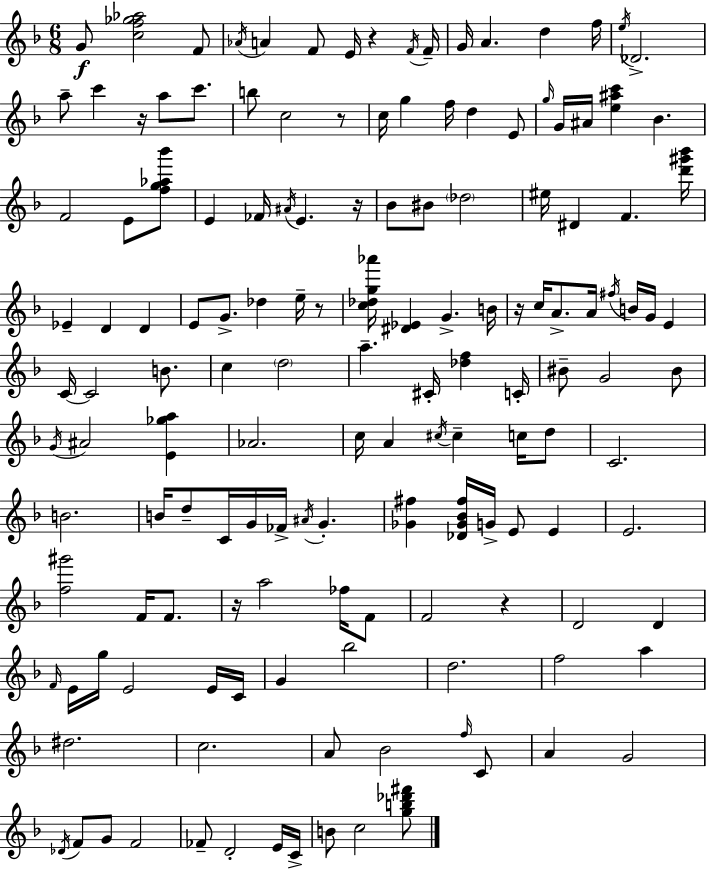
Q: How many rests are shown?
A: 8